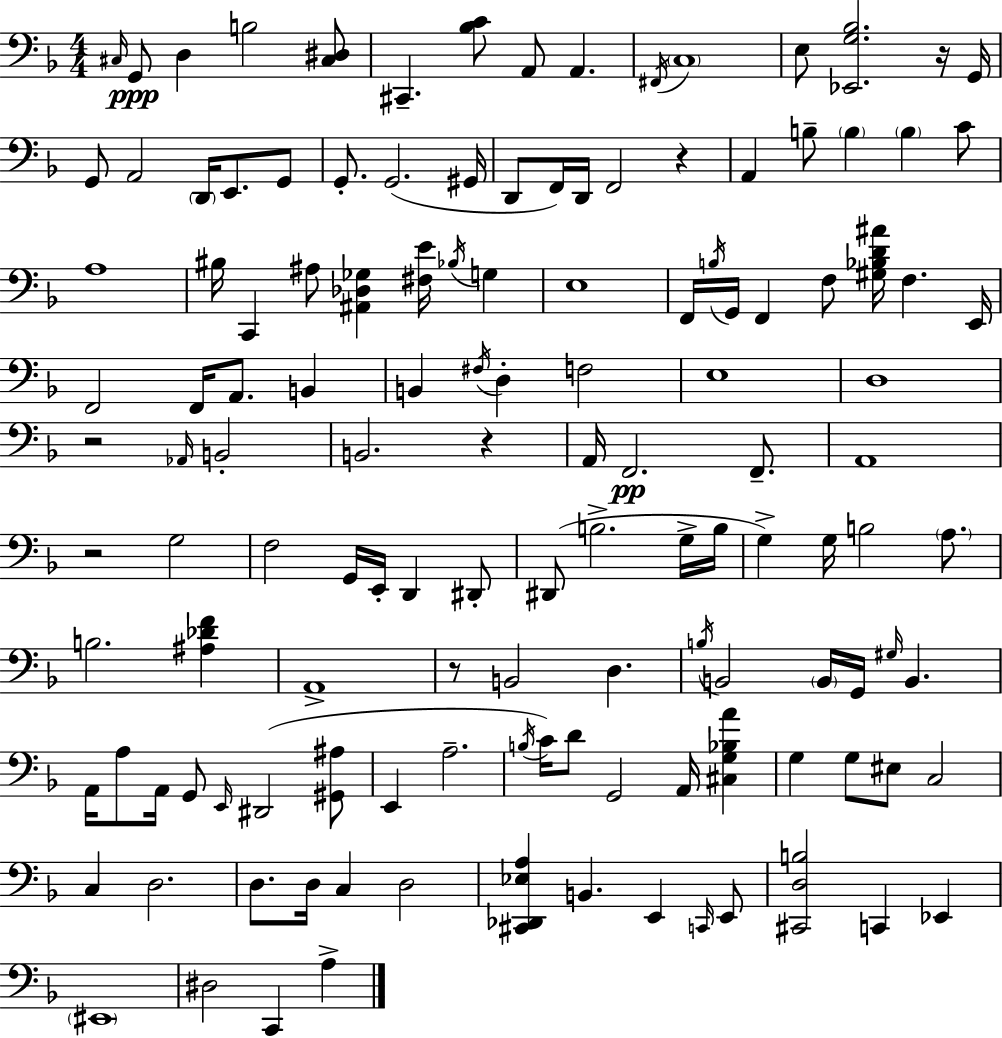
X:1
T:
M:4/4
L:1/8
K:F clef=bass
{^C,/2} !ppp!G,, D,2 =B,4 [^C,^D,] | !tenuto!^C,,3 [B,=C] A,, A,,3 | {/^F,,/2} C,8 | E, [_E,,G,B,]6 z/2 G,,/2 |
G,, A,,4 D,,/2 E,,3/2 G,, | .G,,3/2 (G,,6 ^G,,/2 | D,, F,,/2) D,,/2 F,,4 z2 | A,,2 !tenuto!=B, =B,2 =B,2 C |
A,8 | ^B,/2 C,,2 ^A, [^A,,_D,_G,]2 [^F,E]/2 {/_B,/2} =G,2 | E,8 | F,,/2 {/=B,/2} G,,/2 F,,2 F, [^G,_B,D^A]/2 F,3 E,,/2 |
F,,4 F,,/2 A,,3/2 =B,,2 | =B,,2 {/^F,/2} .D,2 =F,4 | E,8 | D,8 |
z4 {_A,,/2} .=B,,4 | =B,,6 z2 | A,,/2 !pp!F,,6 !tenuto!F,,3/2 | A,,8 |
z4 G,4 | F,4 G,,/2 .E,,/2 D,,2 .^D,, | (^D,, !accent!=B,6 !accent!G,/2 =B,/2 | !accent!G,2) G,/2 =B,4 A,3/2 |
=B,6 [^A,_DF]2 | !accent!A,,8 | z =B,,4 D,3 | {/=B,/2} =B,,4 =B,,/2 G,,/2 {^G,/2} =B,,3 |
A,,/2 A, A,,/2 G,, {E,,/2} (^D,,4 [^G,,^A,] | E,,2 !tenuto!A,6 | {/=B,/2} C/2) D G,,4 A,,/2 [^C,G,_B,A]2 | G,2 G, ^E, C,4 |
C,2 D,6 | D,3/2 D,/2 C,2 D,4 | [^C,,_D,,_E,A,]2 =B,,3 =E,,2 {=C,,/2} =E,, | [^C,,D,=B,]4 =C,,2 _E,,2 |
^E,,8 | ^D,4 C,,2 !accent!A,2 |]